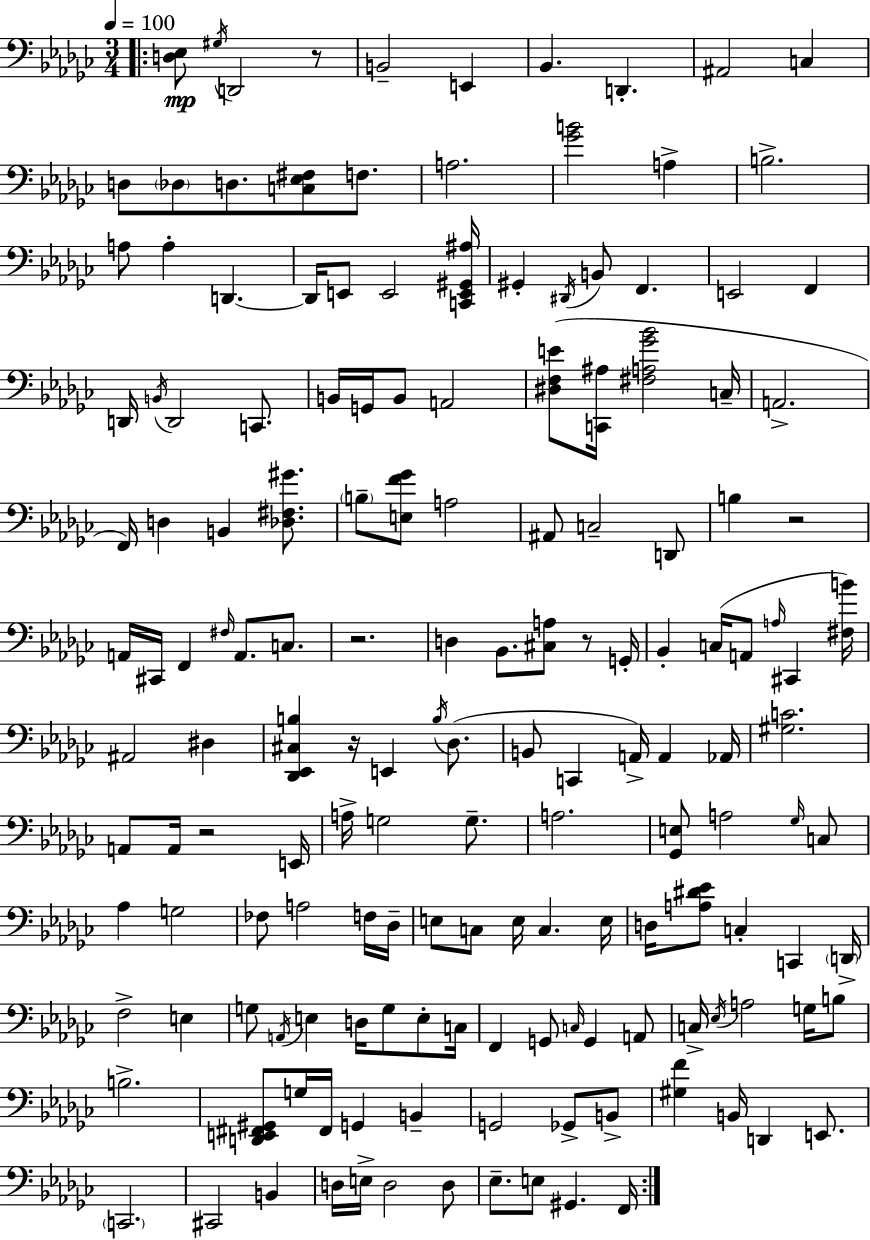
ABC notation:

X:1
T:
M:3/4
L:1/8
Q:1/4=100
K:Ebm clef=bass
|: !mp![=D,E,] {/^G,/2} =D,,4 z | !tenuto!=B,,4 =E,,2 | B,,3 .=D,,3 | ^A,,4 =C,2 |
=D, _D, =D,3/2 [=C,E,^F,] =F,3/2 | =A,6 | [G=B]4 !accent!=A,2 | !accent!=B,6 |
=A, .=A,2 =D,,3- | =D,,/2 =E,, =E,,4 [=C,,=E,,^G,,^A,]/2 | .^G,,2 {/^D,,/2} =B,, F,,3 | =E,,4 F,,2 |
=D,,/2 {/=B,,/2} =D,,4 =C,,3/2 | =B,,/2 =G,,/2 =B,, =A,,4 | ([^D,F,=E] [=C,,^A,]/2 [^F,=A,GB]4 !tenuto!=C,/2 | !accent!=A,,6 |
F,,/2) =D,2 =B,,2 [_D,^F,^G]3/2 | !tenuto!=B, [=E,FG] =A,4 | ^A,, !tenuto!=C,4 =D,, | =B,2 z4 |
=A,,/2 ^C,,/2 F,,2 {^F,/2} =A,,3/2 =C,3/2 | z6 | =D,2 B,,3/2 [^C,=A,] z .=G,,/2 | .B,,2 (=C,/2 =A,, {=A,/2} ^C,,2 [^F,=B]/2) |
^A,,4 ^D,2 | [D,,E,,^C,=B,]2 z/2 =E,,2 {/=B,/2} (D,3/2 | =B,, =C,,2 !accent!=A,,/2) =A,,2 _A,,/2 | [^G,=C]6 |
=A,, =A,,/2 z4 =E,,/2 | !accent!=A,/2 =G,4 !tenuto!=G,3/2 | =A,6 | [G,,=E,] =A,4 {G,/2} =C, |
A,2 =G,4 | _F, =A,4 =F,/2 !tenuto!D,/2 | =E, =C, =E,/2 =C,3 =E,/2 | =D,/2 [=A,^DE] .=C,2 =C,,2 !accent!=D,,/2 |
!accent!F,4 =E,2 | =G, {/=A,,/2} =E,2 =D,/2 =G, .=E, =C,/2 | F,,2 =G,, {=C,/2} =G,,2 =A,, | !accent!=C,/2 {/E,/2} =A,4 =G,/2 =B, |
!accent!=B,6 | [=D,,=E,,^F,,^G,,] =G,/2 ^F,,/2 =G,,2 !tenuto!=B,,2 | =G,,4 !accent!_G,, !accent!=B,, | [^G,F]2 =B,,/2 =D,,2 =E,,3/2 |
=C,,6 | ^C,,4 =B,,2 | =D,/2 !accent!=E,/2 =D,4 =D, | !tenuto!E,3/2 =E, ^G,,3 F,,/2 :|